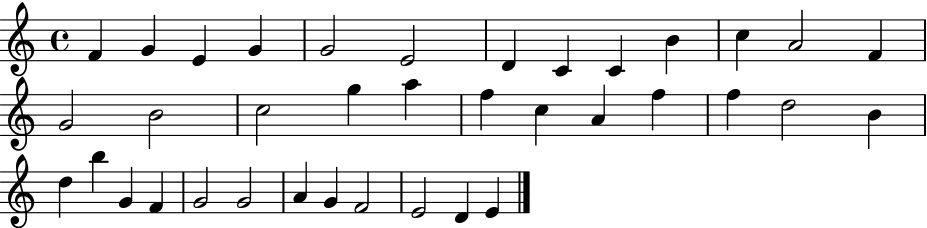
X:1
T:
M:C
L:1/8
K:C
F2 G2 E2 G2 | G4 E4 | D2 C2 C2 B2 | c2 A4 F2 |
G4 B4 | c4 g2 a2 | f2 c2 A2 f2 | f2 d4 B2 |
d2 b2 G2 F2 | G4 G4 | A2 G2 F4 | E4 D2 E2 |]